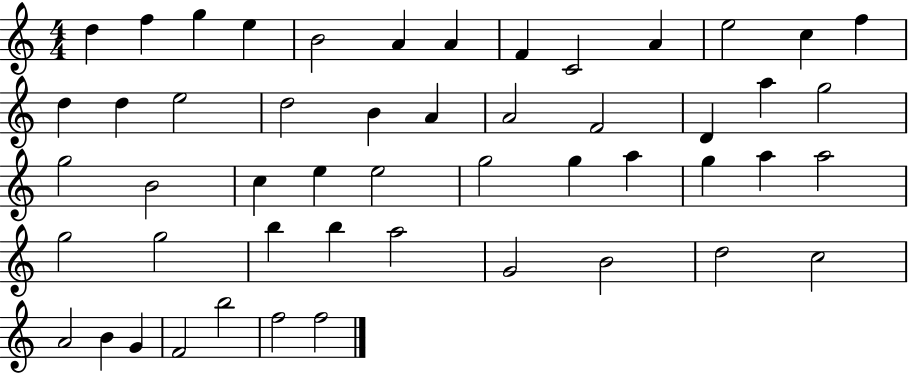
D5/q F5/q G5/q E5/q B4/h A4/q A4/q F4/q C4/h A4/q E5/h C5/q F5/q D5/q D5/q E5/h D5/h B4/q A4/q A4/h F4/h D4/q A5/q G5/h G5/h B4/h C5/q E5/q E5/h G5/h G5/q A5/q G5/q A5/q A5/h G5/h G5/h B5/q B5/q A5/h G4/h B4/h D5/h C5/h A4/h B4/q G4/q F4/h B5/h F5/h F5/h